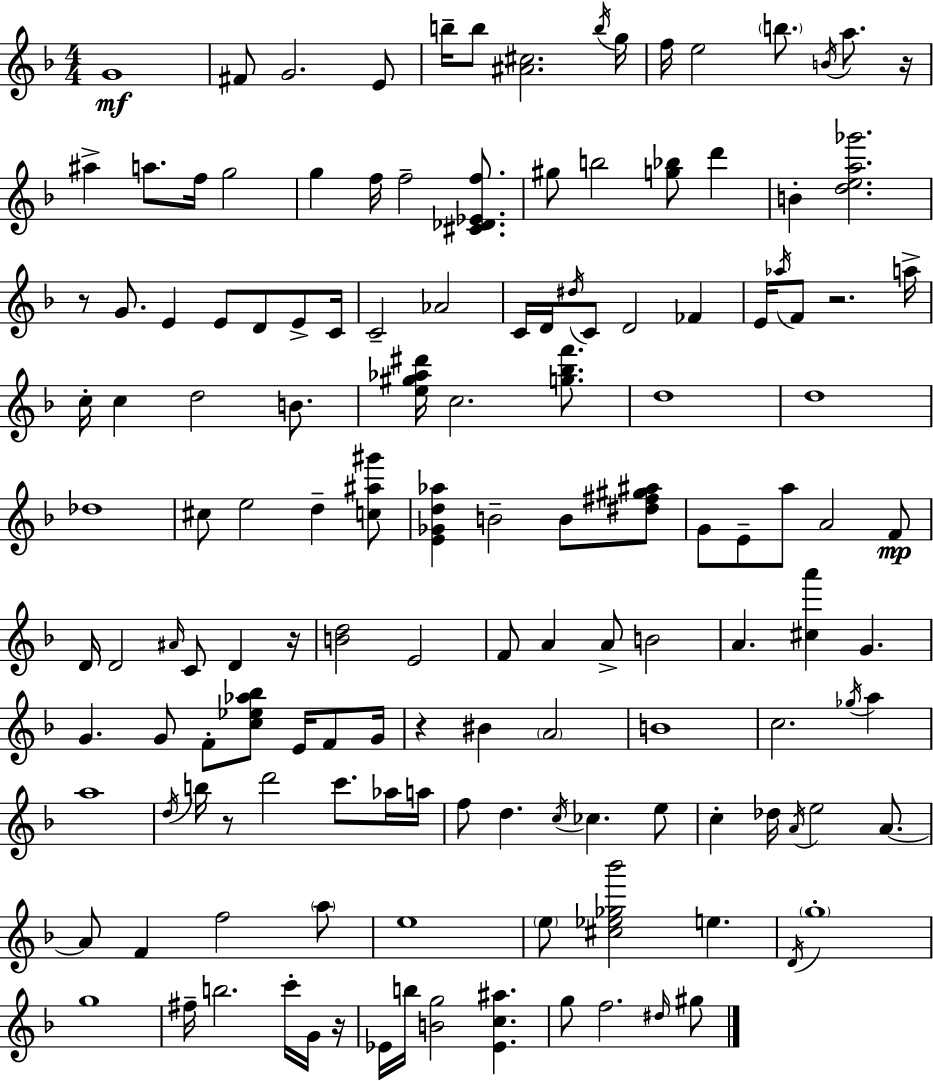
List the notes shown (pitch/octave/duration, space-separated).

G4/w F#4/e G4/h. E4/e B5/s B5/e [A#4,C#5]/h. {B5/s} G5/s F5/s E5/h B5/e. {B4/s} A5/e. R/s A#5/q A5/e. F5/s G5/h G5/q F5/s F5/h [C#4,Db4,Eb4,F5]/e. G#5/e B5/h [G5,Bb5]/e D6/q B4/q [D5,E5,A5,Gb6]/h. R/e G4/e. E4/q E4/e D4/e E4/e C4/s C4/h Ab4/h C4/s D4/s {D#5/s} C4/e D4/h Fb4/q E4/s {Ab5/s} F4/e R/h. A5/s C5/s C5/q D5/h B4/e. [E5,G#5,Ab5,D#6]/s C5/h. [G5,Bb5,F6]/e. D5/w D5/w Db5/w C#5/e E5/h D5/q [C5,A#5,G#6]/e [E4,Gb4,D5,Ab5]/q B4/h B4/e [D#5,F#5,G#5,A#5]/e G4/e E4/e A5/e A4/h F4/e D4/s D4/h {A#4/s} C4/e D4/q R/s [B4,D5]/h E4/h F4/e A4/q A4/e B4/h A4/q. [C#5,A6]/q G4/q. G4/q. G4/e F4/e [C5,Eb5,Ab5,Bb5]/e E4/s F4/e G4/s R/q B#4/q A4/h B4/w C5/h. {Gb5/s} A5/q A5/w {D5/s} B5/s R/e D6/h C6/e. Ab5/s A5/s F5/e D5/q. {C5/s} Cb5/q. E5/e C5/q Db5/s {A4/s} E5/h A4/e. A4/e F4/q F5/h A5/e E5/w E5/e [C#5,Eb5,Gb5,Bb6]/h E5/q. {D4/s} G5/w G5/w F#5/s B5/h. C6/s G4/s R/s Eb4/s B5/s [B4,G5]/h [Eb4,C5,A#5]/q. G5/e F5/h. {D#5/s} G#5/e